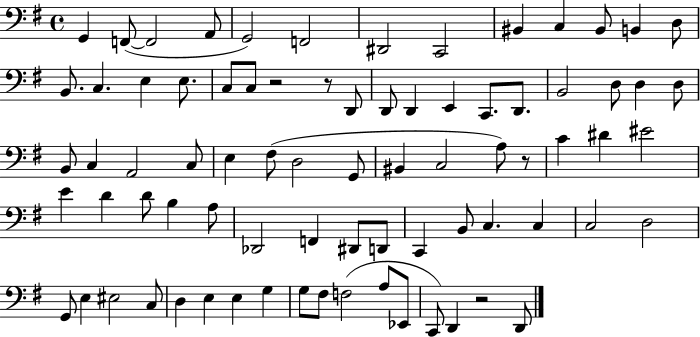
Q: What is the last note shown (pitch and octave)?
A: D2